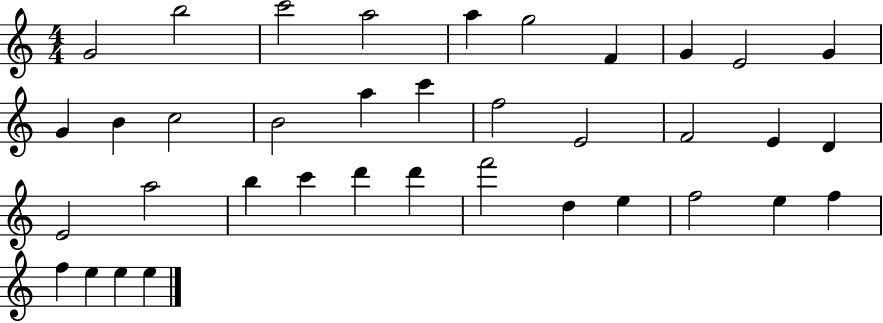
{
  \clef treble
  \numericTimeSignature
  \time 4/4
  \key c \major
  g'2 b''2 | c'''2 a''2 | a''4 g''2 f'4 | g'4 e'2 g'4 | \break g'4 b'4 c''2 | b'2 a''4 c'''4 | f''2 e'2 | f'2 e'4 d'4 | \break e'2 a''2 | b''4 c'''4 d'''4 d'''4 | f'''2 d''4 e''4 | f''2 e''4 f''4 | \break f''4 e''4 e''4 e''4 | \bar "|."
}